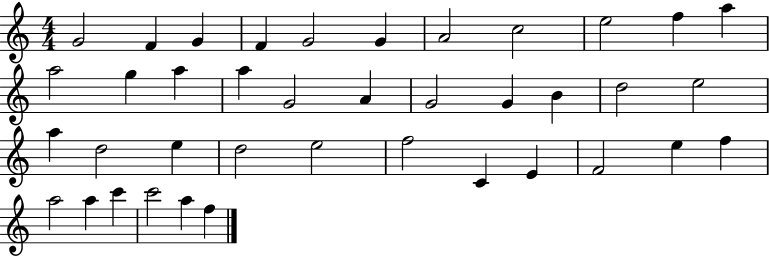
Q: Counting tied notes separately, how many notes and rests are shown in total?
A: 39